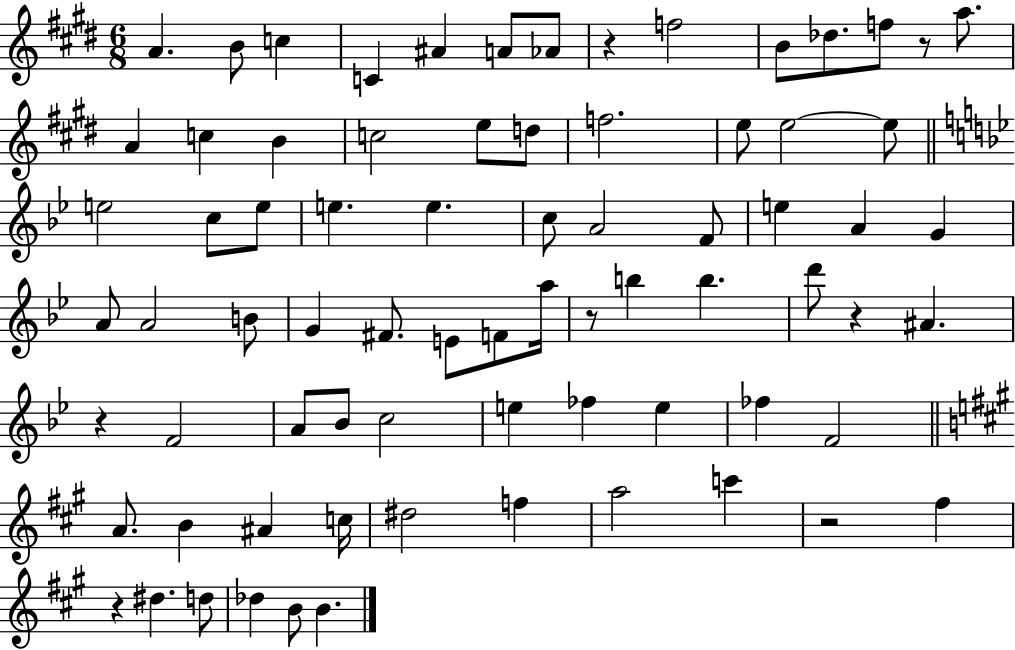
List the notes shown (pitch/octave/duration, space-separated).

A4/q. B4/e C5/q C4/q A#4/q A4/e Ab4/e R/q F5/h B4/e Db5/e. F5/e R/e A5/e. A4/q C5/q B4/q C5/h E5/e D5/e F5/h. E5/e E5/h E5/e E5/h C5/e E5/e E5/q. E5/q. C5/e A4/h F4/e E5/q A4/q G4/q A4/e A4/h B4/e G4/q F#4/e. E4/e F4/e A5/s R/e B5/q B5/q. D6/e R/q A#4/q. R/q F4/h A4/e Bb4/e C5/h E5/q Fb5/q E5/q Fb5/q F4/h A4/e. B4/q A#4/q C5/s D#5/h F5/q A5/h C6/q R/h F#5/q R/q D#5/q. D5/e Db5/q B4/e B4/q.